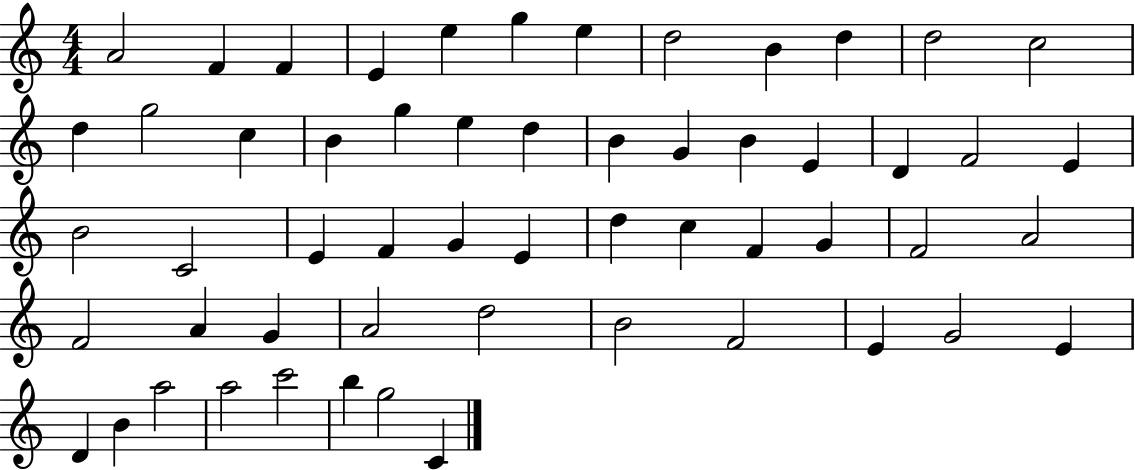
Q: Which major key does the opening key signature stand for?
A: C major